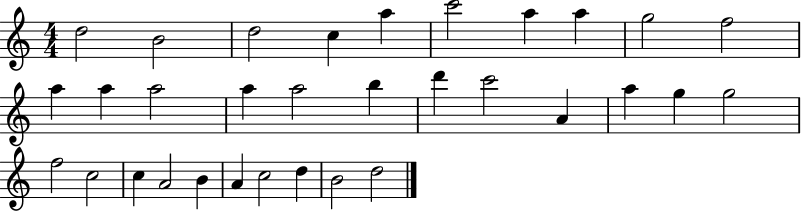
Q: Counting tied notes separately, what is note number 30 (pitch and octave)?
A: D5